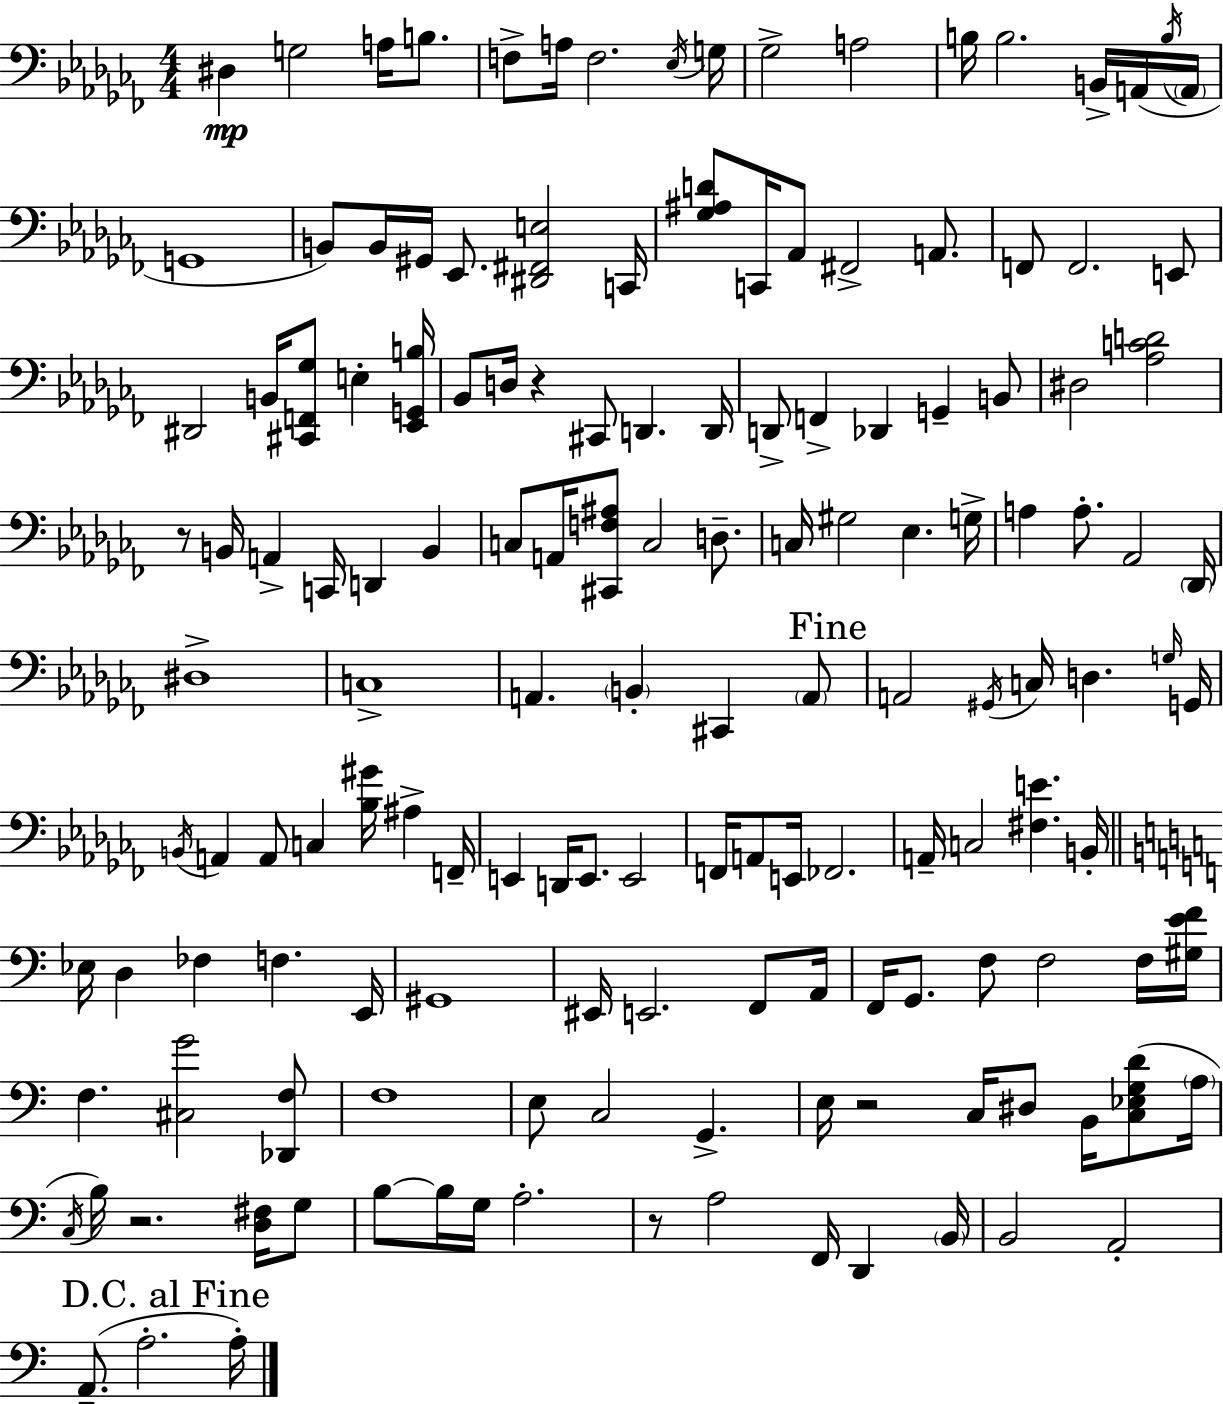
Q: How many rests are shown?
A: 5